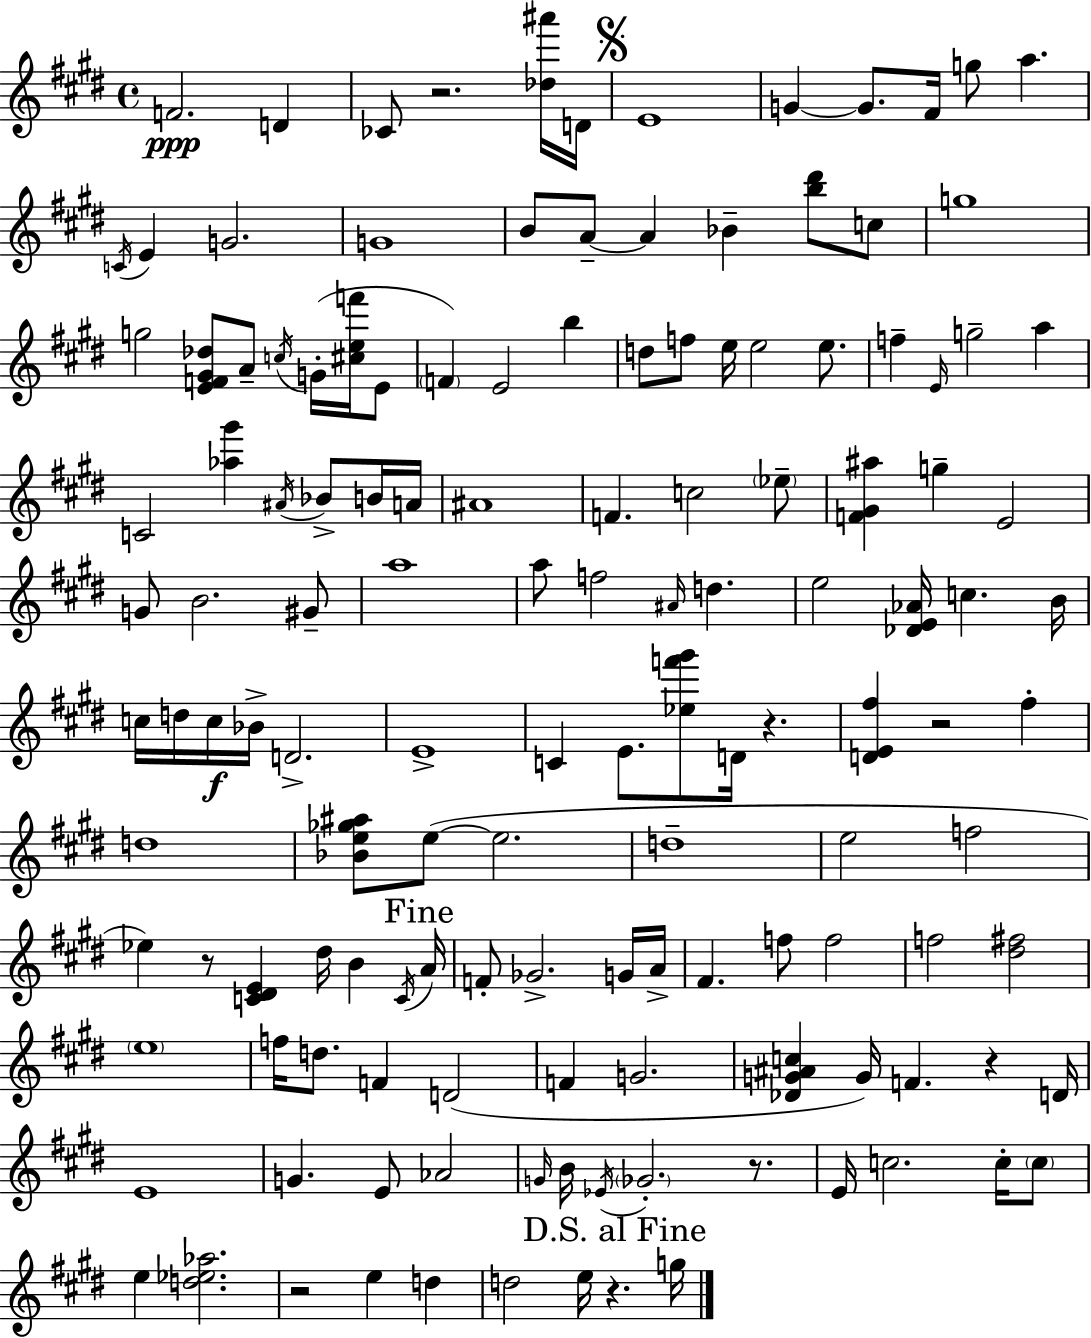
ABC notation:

X:1
T:
M:C
L:1/8
K:E
!ppp!=F6 =D2 | _C z6 [_d^a']/2 =D/2 !segno!| E8 | =G2- =G3/2 F/2 =g a3 |
{/=C/2} E2 =G6 | =G8 | B !tenuto!A- A2 !tenuto!_B2 [=bd'] =c | =g8 |
=g4 [E=F^G_d] !tenuto!A {/=c/2} (.=G/2 [^ce=f']/2 E | =F2) E4 b2 | =d =f e/2 e4 e3/2 | !tenuto!=f2 {E/2} !tenuto!=g4 a2 |
=C4 [_ag']2 {/^A/2} !accent!_B =B/2 =A/2 | ^A8 | =F3 =c4 !tenuto!_e | [=FG^a]2 !tenuto!=g2 E4 |
=G B6 !tenuto!^G | a8 | a =f4 {^A/2} =d3 | e4 [_DE_A]/2 =c3 B/2 |
=c/2 =d/2 !f!=c/2 !accent!_B/2 !accent!=D6 | !accent!E8 | =C2 E3/2 [_e=f'g'] =D/2 z3 | [=DEf]2 z4 .f2 |
=d8 | [_Be_g^a] (e- e6 | !tenuto!=d8 | e4 =f4 |
_e2) z [=CD=E]2 d/2 B2 {/=C/2} A/2 "^Fine"| .=F !accent!_G6 =G/2 !accent!A/2 | F3 =f =f4 | =f4 [d^f]4 |
e8 | =f/2 =d3/2 =F2 (=D4 | =F2 =G6 | [_D=G^A=c]2 =G/2) =F3 z2 =D/2 |
E8 | =G3 E _A4 | {=G/2} B/2 {/_E/2} ._G6 z3/2 | E/2 =c6 .=c/2 =c |
e2 [=d_e_a]6 | z4 e2 =d2 | =d4 e/2 z3 =g/2 "^D.S. al Fine"|]